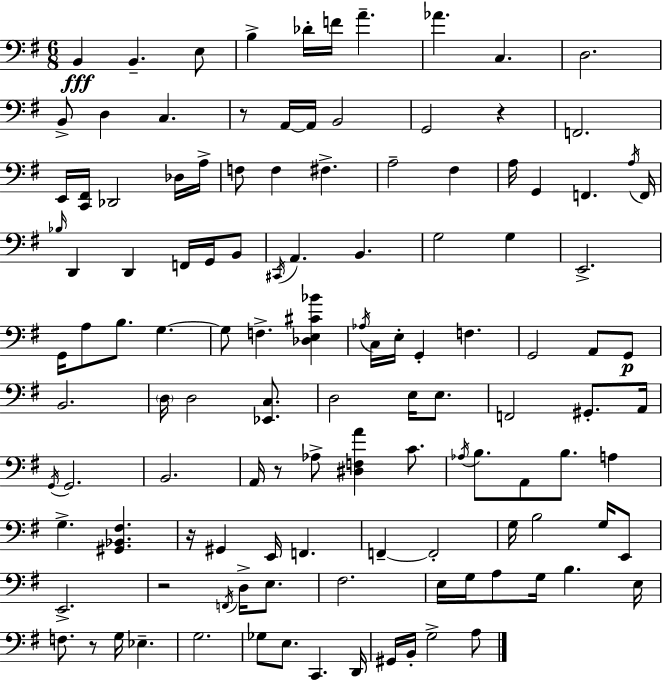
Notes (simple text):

B2/q B2/q. E3/e B3/q Db4/s F4/s A4/q. Ab4/q. C3/q. D3/h. B2/e D3/q C3/q. R/e A2/s A2/s B2/h G2/h R/q F2/h. E2/s [C2,F#2]/s Db2/h Db3/s A3/s F3/e F3/q F#3/q. A3/h F#3/q A3/s G2/q F2/q. {A3/s} F2/s {Bb3/s} D2/q D2/q F2/s G2/s B2/e {C#2/s} A2/q. B2/q. G3/h G3/q E2/h. G2/s A3/e B3/e. G3/q. G3/e F3/q. [Db3,E3,C#4,Bb4]/q {Ab3/s} C3/s E3/s G2/q F3/q. G2/h A2/e G2/e B2/h. D3/s D3/h [Eb2,C3]/e. D3/h E3/s E3/e. F2/h G#2/e. A2/s {G2/s} G2/h. B2/h. A2/s R/e Ab3/e [D#3,F3,A4]/q C4/e. {Ab3/s} B3/e. A2/e B3/e. A3/q G3/q. [G#2,Bb2,F#3]/q. R/s G#2/q E2/s F2/q. F2/q F2/h G3/s B3/h G3/s E2/e E2/h. R/h {F2/s} D3/s E3/e. F#3/h. E3/s G3/s A3/e G3/s B3/q. E3/s F3/e. R/e G3/s Eb3/q. G3/h. Gb3/e E3/e. C2/q. D2/s G#2/s B2/s G3/h A3/e